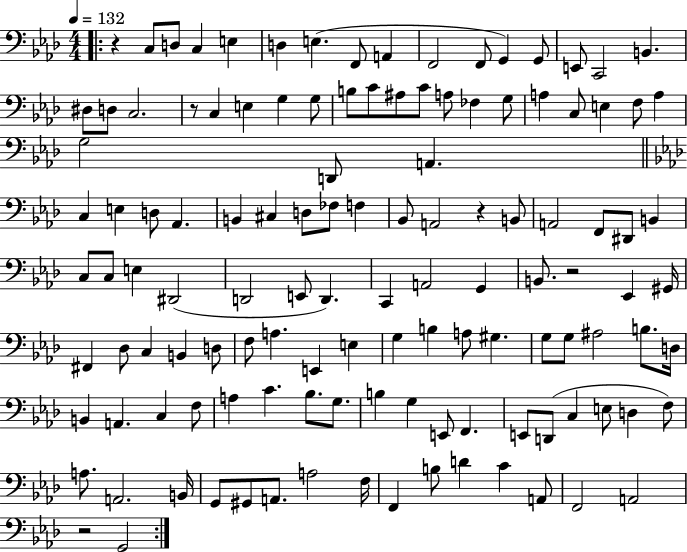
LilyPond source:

{
  \clef bass
  \numericTimeSignature
  \time 4/4
  \key aes \major
  \tempo 4 = 132
  \repeat volta 2 { \bar ".|:" r4 c8 d8 c4 e4 | d4 e4.( f,8 a,4 | f,2 f,8 g,4) g,8 | e,8 c,2 b,4. | \break dis8 d8 c2. | r8 c4 e4 g4 g8 | b8 c'8 ais8 c'8 a8 fes4 g8 | a4 c8 e4 f8 a4 | \break g2 d,8 a,4. | \bar "||" \break \key aes \major c4 e4 d8 aes,4. | b,4 cis4 d8 fes8 f4 | bes,8 a,2 r4 b,8 | a,2 f,8 dis,8 b,4 | \break c8 c8 e4 dis,2( | d,2 e,8 d,4.) | c,4 a,2 g,4 | b,8. r2 ees,4 gis,16 | \break fis,4 des8 c4 b,4 d8 | f8 a4. e,4 e4 | g4 b4 a8 gis4. | g8 g8 ais2 b8. d16 | \break b,4 a,4. c4 f8 | a4 c'4. bes8. g8. | b4 g4 e,8 f,4. | e,8 d,8( c4 e8 d4 f8) | \break a8. a,2. b,16 | g,8 gis,8 a,8. a2 f16 | f,4 b8 d'4 c'4 a,8 | f,2 a,2 | \break r2 g,2 | }
}